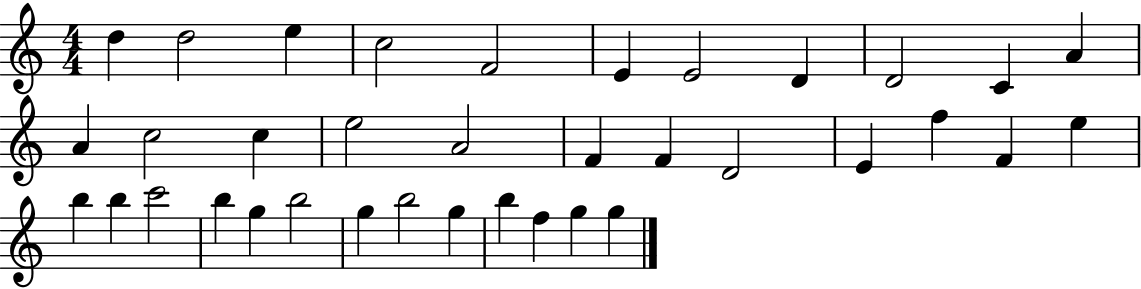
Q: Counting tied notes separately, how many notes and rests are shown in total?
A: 36